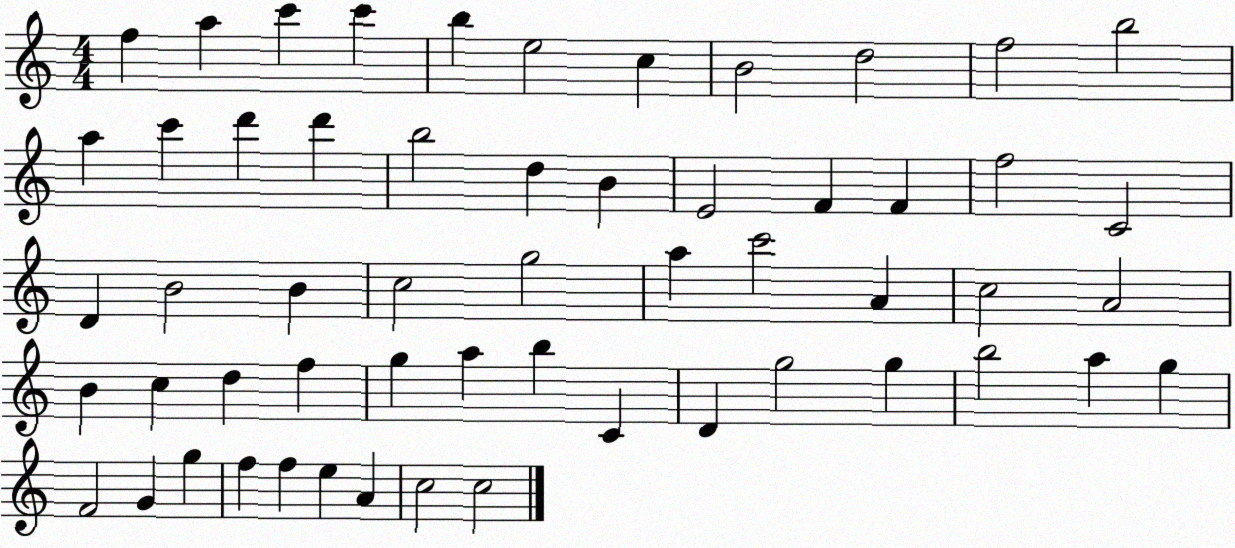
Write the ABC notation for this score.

X:1
T:
M:4/4
L:1/8
K:C
f2 a2 c'2 c'2 | b2 e4 c2 | B4 d4 | f4 b4 |
a2 c'2 d'2 d'2 | b4 d2 B2 | E4 F2 F2 | f4 C4 |
D2 B4 B2 | c4 g4 | a2 c'4 A2 | c4 A4 |
B2 c2 d2 f2 | g2 a2 b2 C2 | D2 g4 g2 | b4 a2 g2 |
F4 G2 g2 | f2 f2 e2 A2 | c4 c4 |]